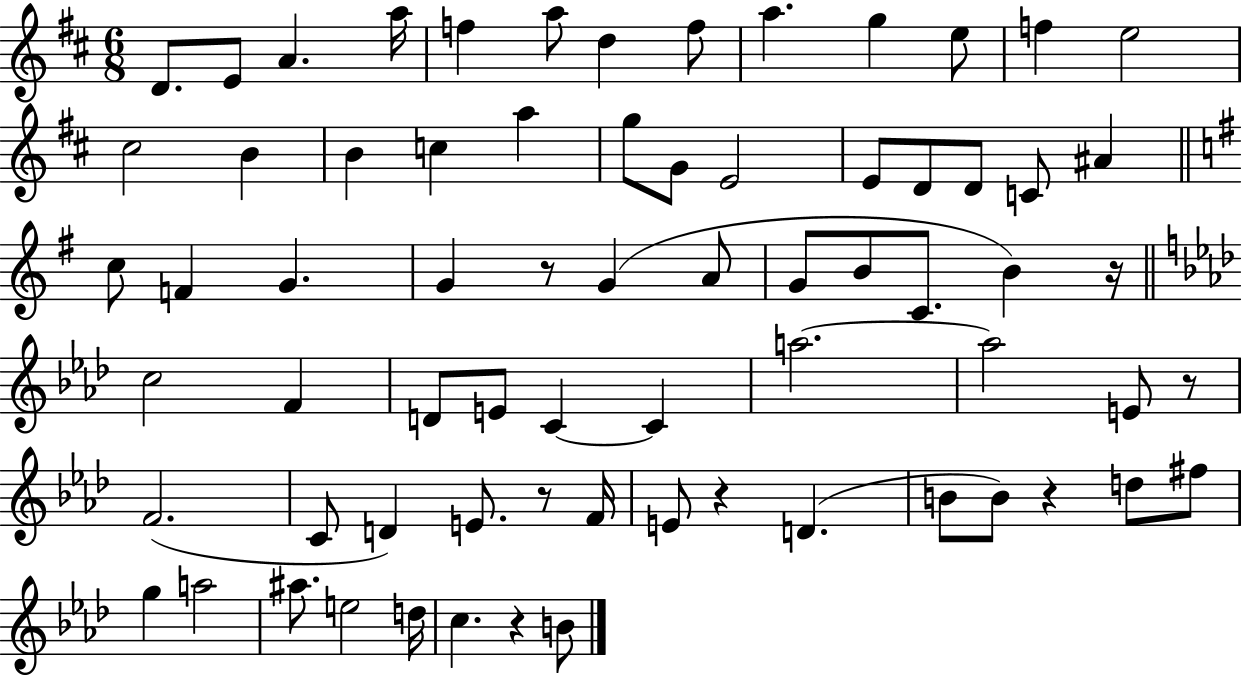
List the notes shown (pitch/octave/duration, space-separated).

D4/e. E4/e A4/q. A5/s F5/q A5/e D5/q F5/e A5/q. G5/q E5/e F5/q E5/h C#5/h B4/q B4/q C5/q A5/q G5/e G4/e E4/h E4/e D4/e D4/e C4/e A#4/q C5/e F4/q G4/q. G4/q R/e G4/q A4/e G4/e B4/e C4/e. B4/q R/s C5/h F4/q D4/e E4/e C4/q C4/q A5/h. A5/h E4/e R/e F4/h. C4/e D4/q E4/e. R/e F4/s E4/e R/q D4/q. B4/e B4/e R/q D5/e F#5/e G5/q A5/h A#5/e. E5/h D5/s C5/q. R/q B4/e